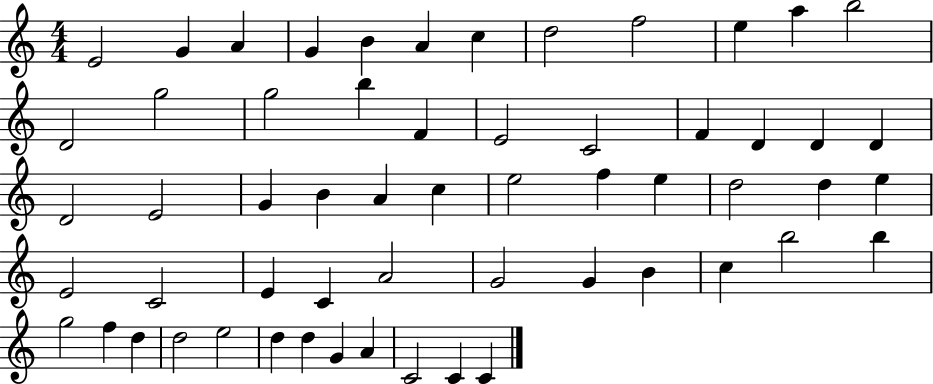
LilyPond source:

{
  \clef treble
  \numericTimeSignature
  \time 4/4
  \key c \major
  e'2 g'4 a'4 | g'4 b'4 a'4 c''4 | d''2 f''2 | e''4 a''4 b''2 | \break d'2 g''2 | g''2 b''4 f'4 | e'2 c'2 | f'4 d'4 d'4 d'4 | \break d'2 e'2 | g'4 b'4 a'4 c''4 | e''2 f''4 e''4 | d''2 d''4 e''4 | \break e'2 c'2 | e'4 c'4 a'2 | g'2 g'4 b'4 | c''4 b''2 b''4 | \break g''2 f''4 d''4 | d''2 e''2 | d''4 d''4 g'4 a'4 | c'2 c'4 c'4 | \break \bar "|."
}